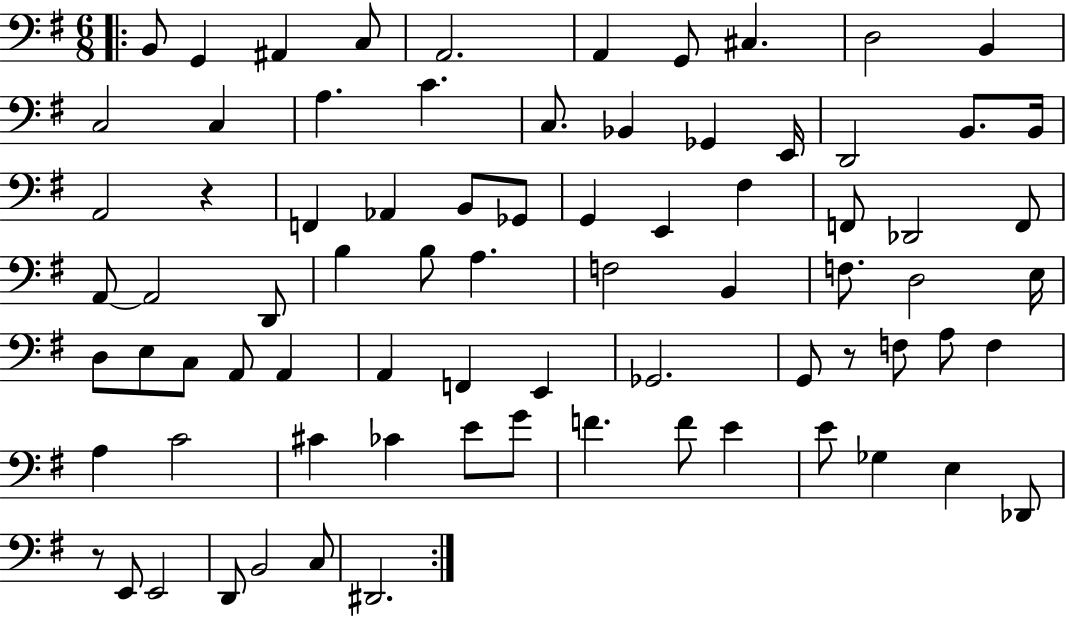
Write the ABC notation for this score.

X:1
T:
M:6/8
L:1/8
K:G clef=bass
|: B,, G,,2 ^A,,2 C, | A,,6 | A,,2 G,, ^C,3 | D,4 B,,2 |
C,4 C,2 | A,3 C3 | C,3/2 _B,,2 _G,,2 E,,/2 | D,,4 B,,3/2 B,,/2 |
A,,4 z2 | =F,,2 _A,,2 B,, _G,, | G,,2 E,,2 F,2 | =F,, _D,,4 =F,, |
A,,- A,,4 D,, | B,2 B, A,3 | =F,4 B,,2 | =F,3/2 D,4 E,/2 |
D, E, C, A,, A,,2 | A,,2 =F,,2 E,,2 | _G,,6 | G,, z =F, A, =F,2 |
A,2 C4 | ^C2 _C2 E G | =F3 =F E2 | E _G,2 E,2 _D,, |
z E,, E,,4 | D,, B,,4 C, | ^D,,6 :|